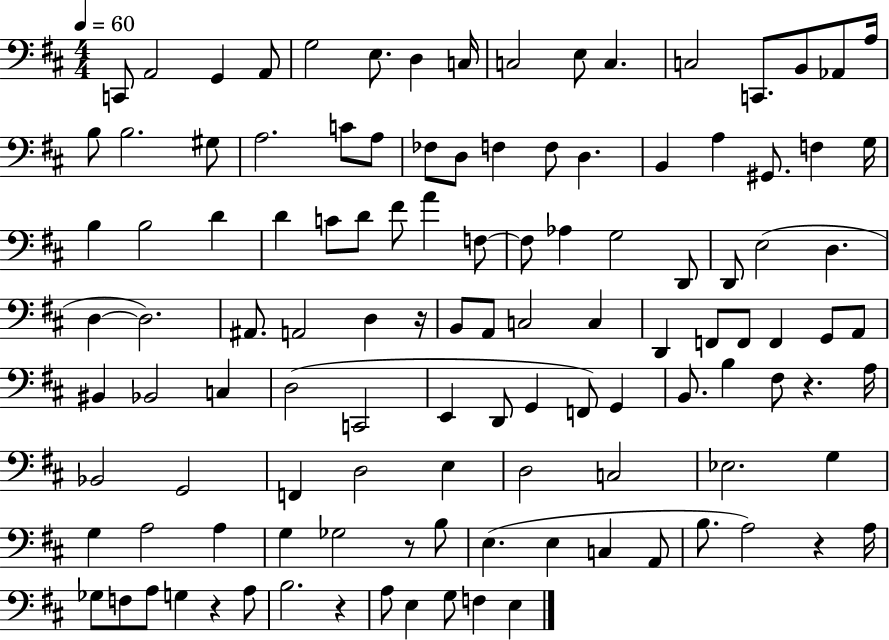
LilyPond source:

{
  \clef bass
  \numericTimeSignature
  \time 4/4
  \key d \major
  \tempo 4 = 60
  c,8 a,2 g,4 a,8 | g2 e8. d4 c16 | c2 e8 c4. | c2 c,8. b,8 aes,8 a16 | \break b8 b2. gis8 | a2. c'8 a8 | fes8 d8 f4 f8 d4. | b,4 a4 gis,8. f4 g16 | \break b4 b2 d'4 | d'4 c'8 d'8 fis'8 a'4 f8~ | f8 aes4 g2 d,8 | d,8 e2( d4. | \break d4~ d2.) | ais,8. a,2 d4 r16 | b,8 a,8 c2 c4 | d,4 f,8 f,8 f,4 g,8 a,8 | \break bis,4 bes,2 c4 | d2( c,2 | e,4 d,8 g,4 f,8) g,4 | b,8. b4 fis8 r4. a16 | \break bes,2 g,2 | f,4 d2 e4 | d2 c2 | ees2. g4 | \break g4 a2 a4 | g4 ges2 r8 b8 | e4.( e4 c4 a,8 | b8. a2) r4 a16 | \break ges8 f8 a8 g4 r4 a8 | b2. r4 | a8 e4 g8 f4 e4 | \bar "|."
}